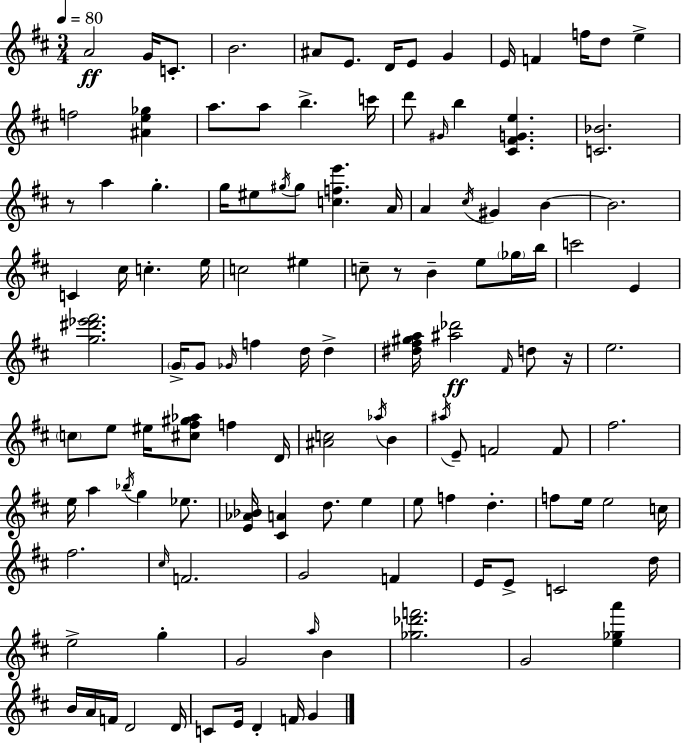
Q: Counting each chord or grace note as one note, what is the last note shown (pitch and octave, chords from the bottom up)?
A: G4